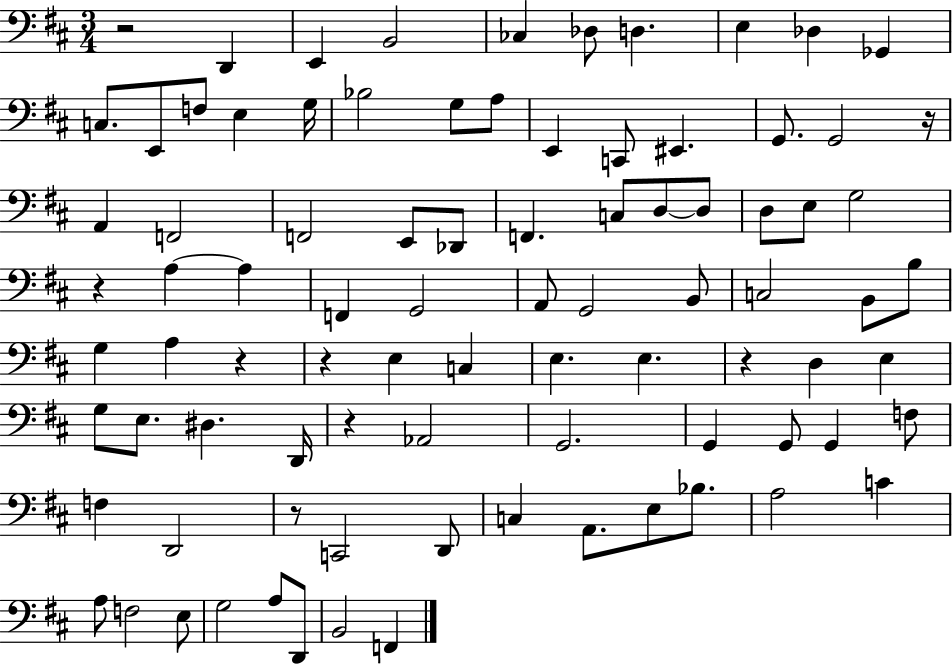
X:1
T:
M:3/4
L:1/8
K:D clef=bass
z4 D,,2 | E,,2 B,,4 | _C,2 _D, =D,3 | E,2 _D,2 _G,,2 |
=C,3/2 E,, =F, E,2 G,/2 | _B,4 G, A, | E,,2 =C,, ^E,,3 | G,,3/2 G,,4 z/2 |
A,,2 =F,,4 | =F,,4 E,, _D,, | =F,,3 =C, D,- D, | D, E, G,4 |
z2 A,2- A,2 | =F,,2 G,,4 | A,, G,,4 B,, | =C,4 B,, B, |
G,2 A,2 z2 | z2 E,2 =C,2 | E,3 E,3 | z2 D,2 E,2 |
G, E,3/2 ^D,3 =D,,/2 | z2 _A,,4 | G,,6 | G,,2 G,, G,,2 =F, |
=F,2 D,,4 | z =C,,4 D,, | =C,2 A,,3/2 E, _B,3/2 | A,4 =C2 |
A, =F,4 E, | G,4 A, D,, | B,,4 =F,,2 |]